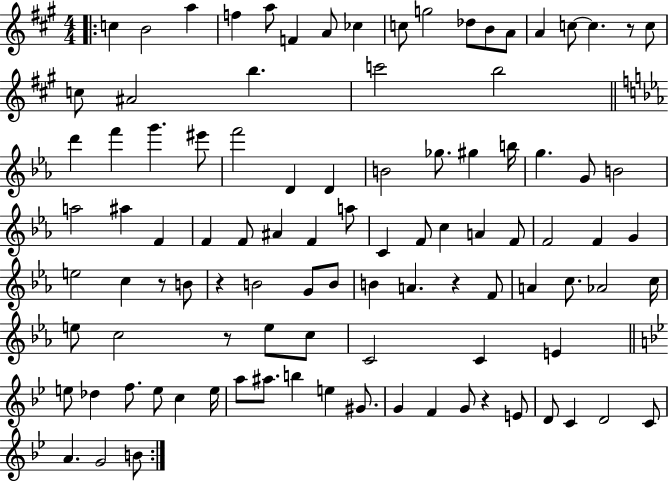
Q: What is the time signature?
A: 4/4